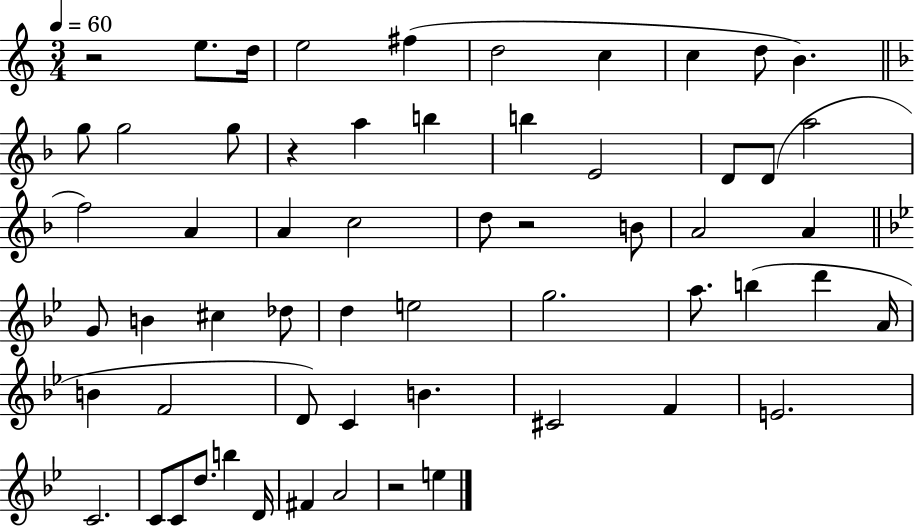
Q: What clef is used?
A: treble